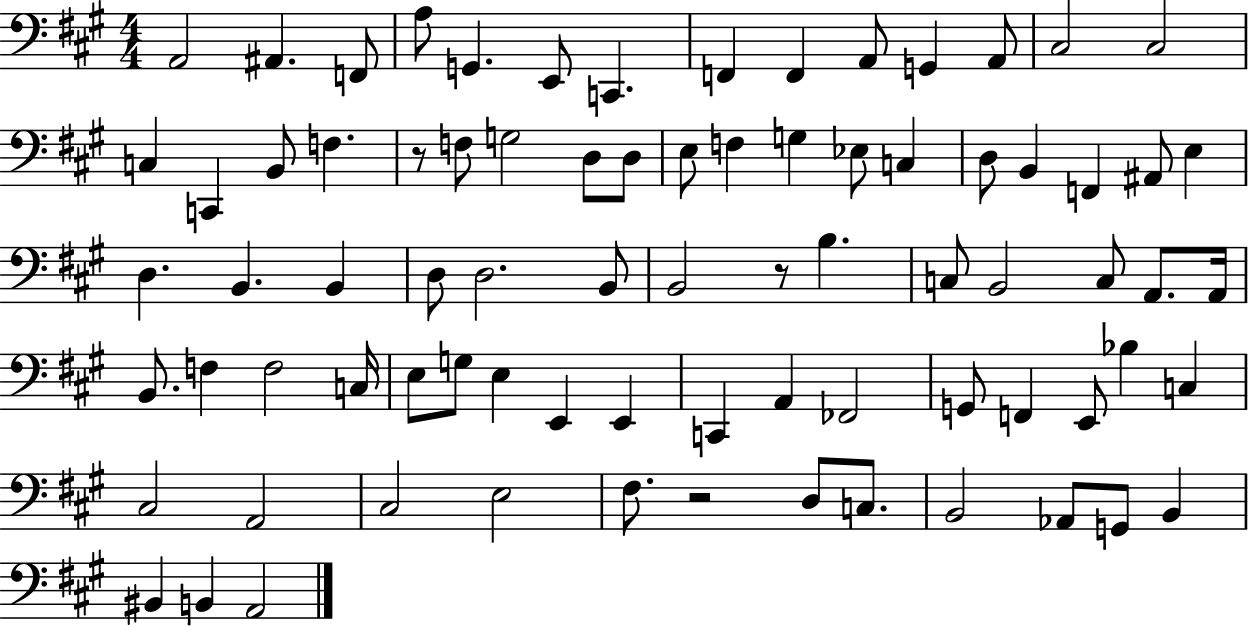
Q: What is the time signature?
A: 4/4